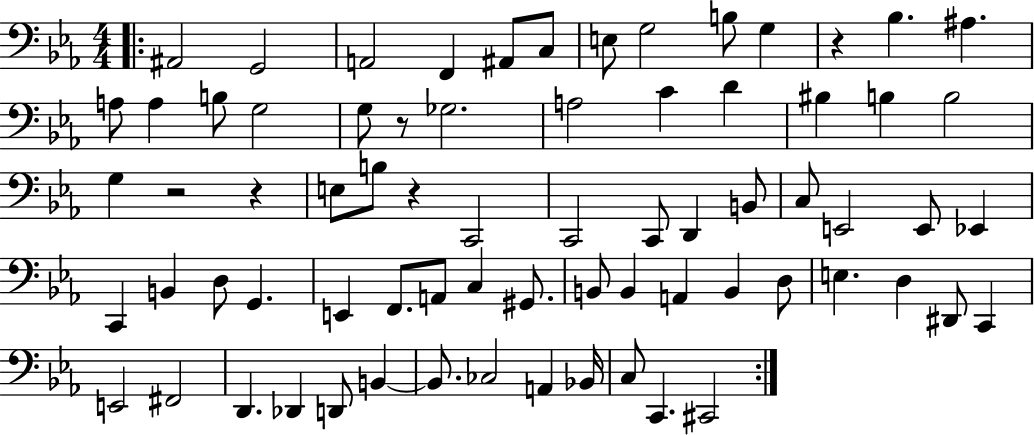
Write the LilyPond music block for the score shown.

{
  \clef bass
  \numericTimeSignature
  \time 4/4
  \key ees \major
  \repeat volta 2 { \bar ".|:" ais,2 g,2 | a,2 f,4 ais,8 c8 | e8 g2 b8 g4 | r4 bes4. ais4. | \break a8 a4 b8 g2 | g8 r8 ges2. | a2 c'4 d'4 | bis4 b4 b2 | \break g4 r2 r4 | e8 b8 r4 c,2 | c,2 c,8 d,4 b,8 | c8 e,2 e,8 ees,4 | \break c,4 b,4 d8 g,4. | e,4 f,8. a,8 c4 gis,8. | b,8 b,4 a,4 b,4 d8 | e4. d4 dis,8 c,4 | \break e,2 fis,2 | d,4. des,4 d,8 b,4~ | b,8. ces2 a,4 bes,16 | c8 c,4. cis,2 | \break }
}